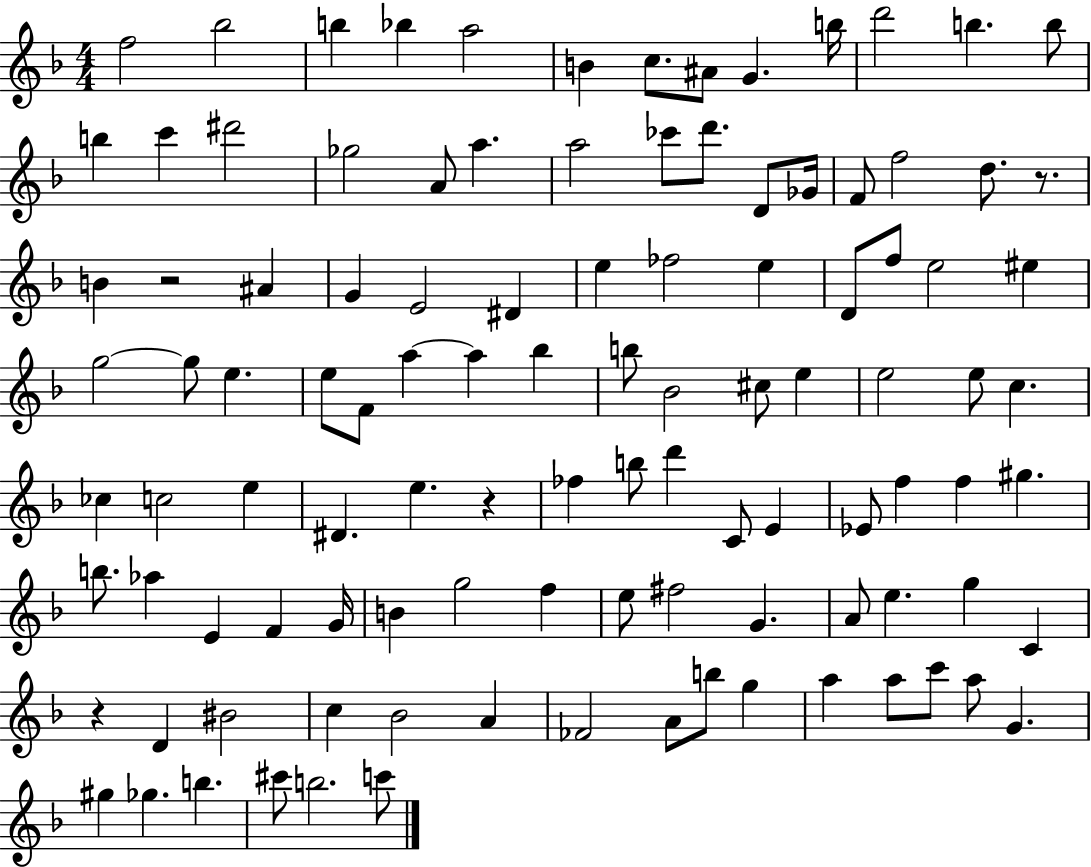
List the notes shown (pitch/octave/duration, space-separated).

F5/h Bb5/h B5/q Bb5/q A5/h B4/q C5/e. A#4/e G4/q. B5/s D6/h B5/q. B5/e B5/q C6/q D#6/h Gb5/h A4/e A5/q. A5/h Cb6/e D6/e. D4/e Gb4/s F4/e F5/h D5/e. R/e. B4/q R/h A#4/q G4/q E4/h D#4/q E5/q Fb5/h E5/q D4/e F5/e E5/h E#5/q G5/h G5/e E5/q. E5/e F4/e A5/q A5/q Bb5/q B5/e Bb4/h C#5/e E5/q E5/h E5/e C5/q. Cb5/q C5/h E5/q D#4/q. E5/q. R/q Fb5/q B5/e D6/q C4/e E4/q Eb4/e F5/q F5/q G#5/q. B5/e. Ab5/q E4/q F4/q G4/s B4/q G5/h F5/q E5/e F#5/h G4/q. A4/e E5/q. G5/q C4/q R/q D4/q B#4/h C5/q Bb4/h A4/q Fb4/h A4/e B5/e G5/q A5/q A5/e C6/e A5/e G4/q. G#5/q Gb5/q. B5/q. C#6/e B5/h. C6/e